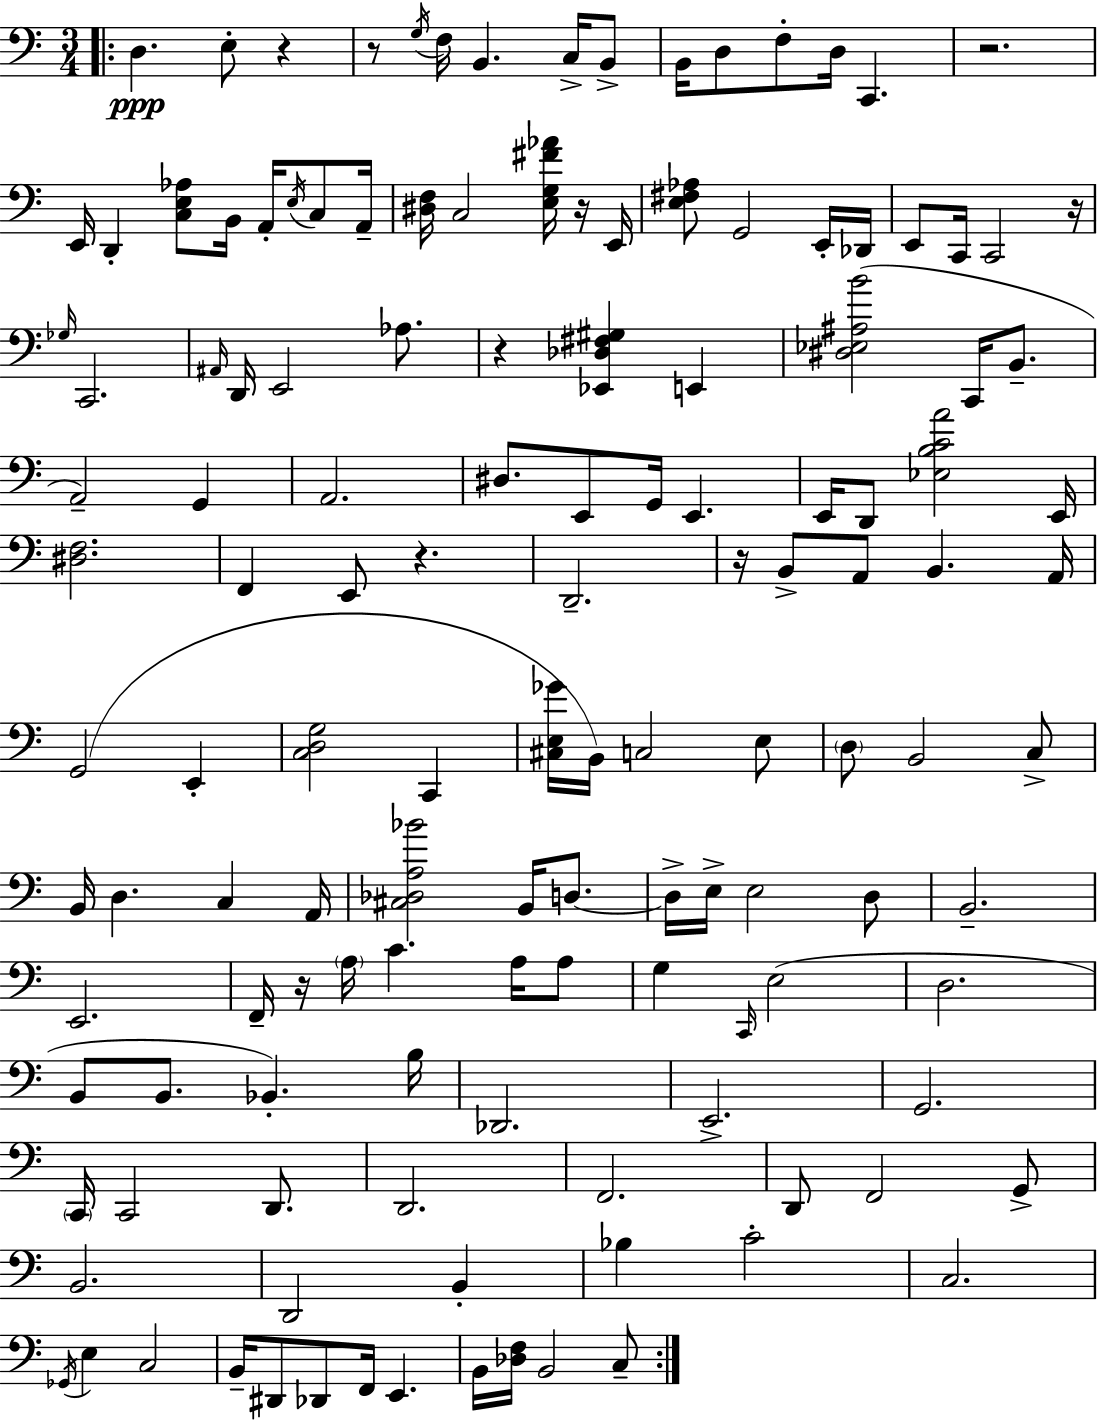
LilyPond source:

{
  \clef bass
  \numericTimeSignature
  \time 3/4
  \key c \major
  \repeat volta 2 { \bar ".|:" d4.\ppp e8-. r4 | r8 \acciaccatura { g16 } f16 b,4. c16-> b,8-> | b,16 d8 f8-. d16 c,4. | r2. | \break e,16 d,4-. <c e aes>8 b,16 a,16-. \acciaccatura { e16 } c8 a,16-- | <dis f>16 c2 <e g fis' aes'>16 r16 e,16 | <e fis aes>8 g,2 e,16-. des,16 | e,8 c,16 c,2 r16 | \break \grace { ges16 } c,2. | \grace { ais,16 } d,16 e,2 aes8. | r4 <ees, des fis gis>4 e,4 | <dis ees ais b'>2( c,16 b,8.-- | \break a,2--) g,4 | a,2. | dis8. e,8 g,16 e,4. | e,16 d,8 <ees b c' a'>2 e,16 | \break <dis f>2. | f,4 e,8 r4. | d,2.-- | r16 b,8-> a,8 b,4. a,16 | \break g,2( e,4-. | <c d g>2 c,4 | <cis e ges'>16 b,16) c2 e8 | \parenthesize d8 b,2 c8-> | \break b,16 d4. c4 a,16 | <cis des a bes'>2 b,16 d8.~ | d16-> e16-> e2 d8 | b,2.-- | \break e,2. | f,16-- r16 \parenthesize a16 c'4. a16 a8 | g4 \grace { c,16 } e2( | d2. | \break b,8 b,8. bes,4.-.) b16 | des,2. | e,2.-> | g,2. | \break \parenthesize c,16 c,2 d,8. | d,2. | f,2. | d,8 f,2 g,8-> | \break b,2. | d,2 b,4-. | bes4 c'2-. | c2. | \break \acciaccatura { ges,16 } e4 c2 | b,16-- dis,8 des,8 f,16 e,4. | b,16 <des f>16 b,2 c8-- | }
}